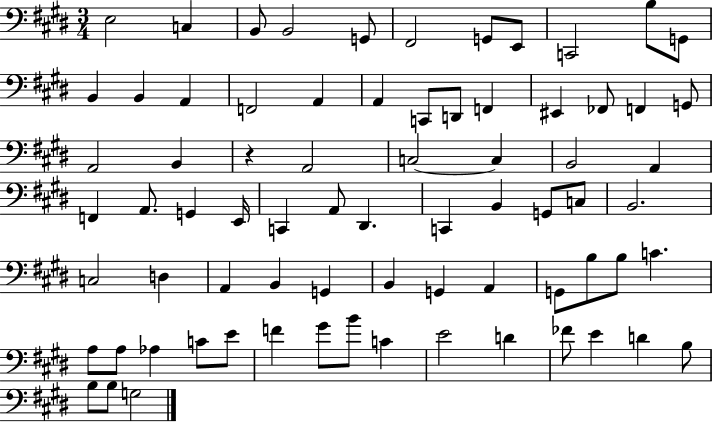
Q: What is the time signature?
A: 3/4